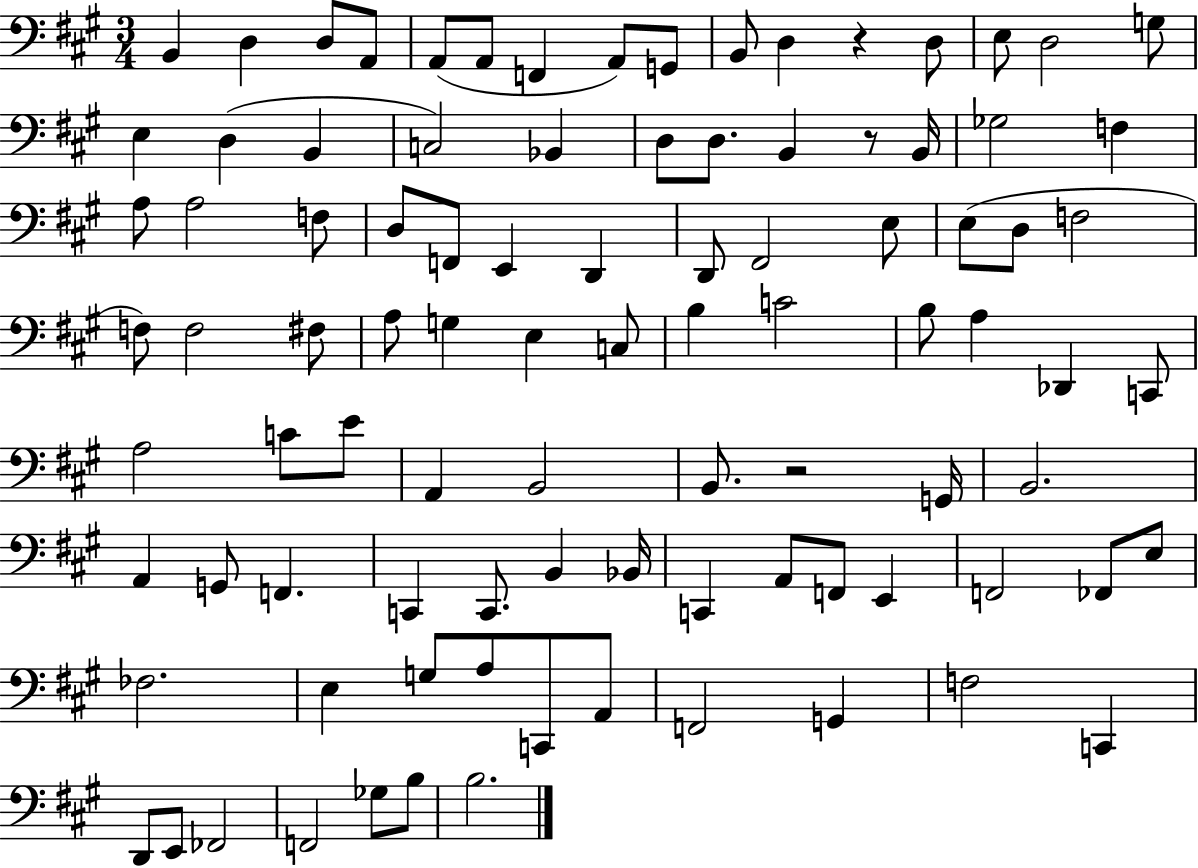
{
  \clef bass
  \numericTimeSignature
  \time 3/4
  \key a \major
  b,4 d4 d8 a,8 | a,8( a,8 f,4 a,8) g,8 | b,8 d4 r4 d8 | e8 d2 g8 | \break e4 d4( b,4 | c2) bes,4 | d8 d8. b,4 r8 b,16 | ges2 f4 | \break a8 a2 f8 | d8 f,8 e,4 d,4 | d,8 fis,2 e8 | e8( d8 f2 | \break f8) f2 fis8 | a8 g4 e4 c8 | b4 c'2 | b8 a4 des,4 c,8 | \break a2 c'8 e'8 | a,4 b,2 | b,8. r2 g,16 | b,2. | \break a,4 g,8 f,4. | c,4 c,8. b,4 bes,16 | c,4 a,8 f,8 e,4 | f,2 fes,8 e8 | \break fes2. | e4 g8 a8 c,8 a,8 | f,2 g,4 | f2 c,4 | \break d,8 e,8 fes,2 | f,2 ges8 b8 | b2. | \bar "|."
}